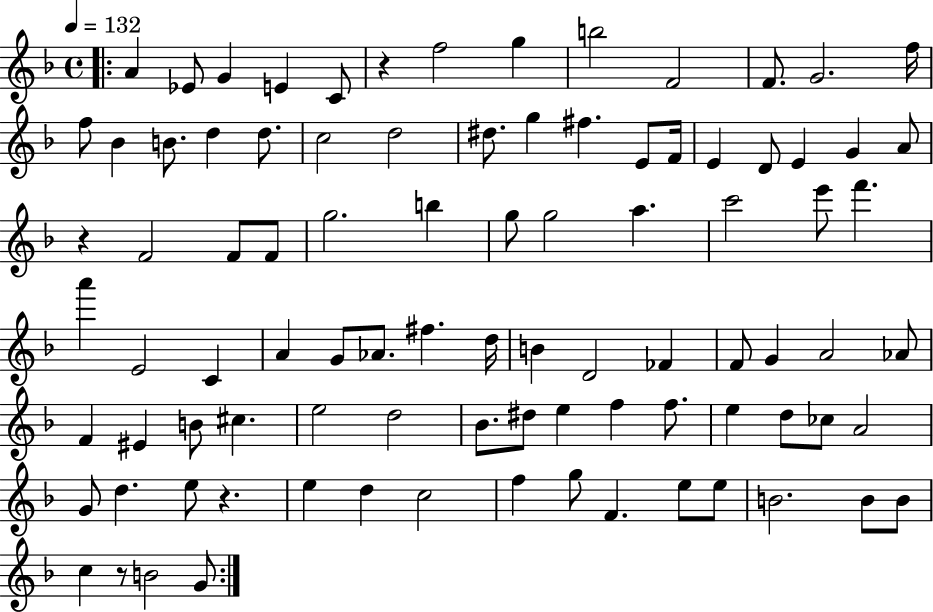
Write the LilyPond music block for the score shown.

{
  \clef treble
  \time 4/4
  \defaultTimeSignature
  \key f \major
  \tempo 4 = 132
  \repeat volta 2 { \bar ".|:" a'4 ees'8 g'4 e'4 c'8 | r4 f''2 g''4 | b''2 f'2 | f'8. g'2. f''16 | \break f''8 bes'4 b'8. d''4 d''8. | c''2 d''2 | dis''8. g''4 fis''4. e'8 f'16 | e'4 d'8 e'4 g'4 a'8 | \break r4 f'2 f'8 f'8 | g''2. b''4 | g''8 g''2 a''4. | c'''2 e'''8 f'''4. | \break a'''4 e'2 c'4 | a'4 g'8 aes'8. fis''4. d''16 | b'4 d'2 fes'4 | f'8 g'4 a'2 aes'8 | \break f'4 eis'4 b'8 cis''4. | e''2 d''2 | bes'8. dis''8 e''4 f''4 f''8. | e''4 d''8 ces''8 a'2 | \break g'8 d''4. e''8 r4. | e''4 d''4 c''2 | f''4 g''8 f'4. e''8 e''8 | b'2. b'8 b'8 | \break c''4 r8 b'2 g'8 | }
}